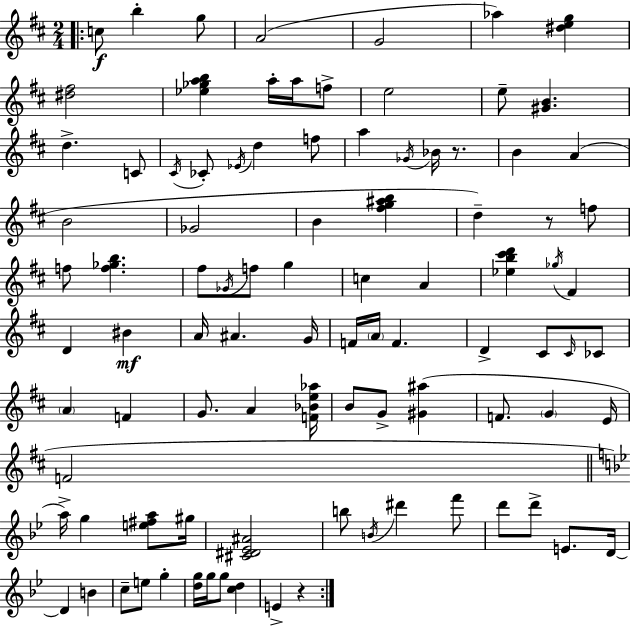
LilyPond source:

{
  \clef treble
  \numericTimeSignature
  \time 2/4
  \key d \major
  \repeat volta 2 { \bar ".|:" c''8\f b''4-. g''8 | a'2( | g'2 | aes''4) <dis'' e'' g''>4 | \break <dis'' fis''>2 | <ees'' ges'' a'' b''>4 a''16-. a''16 f''8-> | e''2 | e''8-- <gis' b'>4. | \break d''4.-> c'8 | \acciaccatura { cis'16 } ces'8-. \acciaccatura { ees'16 } d''4 f''8 | a''4 \acciaccatura { ges'16 } bes'16 r8. | b'4 a'4( | \break b'2 | ges'2 | b'4 <fis'' g'' ais'' b''>4 | d''4--) r8 f''8 | \break f''8 <f'' ges'' b''>4. | fis''8 \acciaccatura { ges'16 } f''8 g''4 | c''4 a'4 | <ees'' b'' cis''' d'''>4 \acciaccatura { ges''16 } fis'4 | \break d'4 bis'4\mf | a'16 ais'4. g'16 | f'16 \parenthesize a'16 f'4. | d'4-> cis'8 \grace { cis'16 } ces'8 | \break \parenthesize a'4 f'4 | g'8. a'4 <f' bes' e'' aes''>16 | b'8 g'8-> <gis' ais''>4( | f'8. \parenthesize g'4 e'16 | \break f'2 | \bar "||" \break \key g \minor a''16->) g''4 <e'' fis'' a''>8 gis''16 | <cis' dis' ees' ais'>2 | b''8 \acciaccatura { b'16 } dis'''4 f'''8 | d'''8 d'''8-> e'8. d'16~ | \break d'4 b'4 | c''8-- e''8 g''4-. | <d'' g''>16 g''16 g''8 <c'' d''>4 | e'4-> r4 | \break }
}